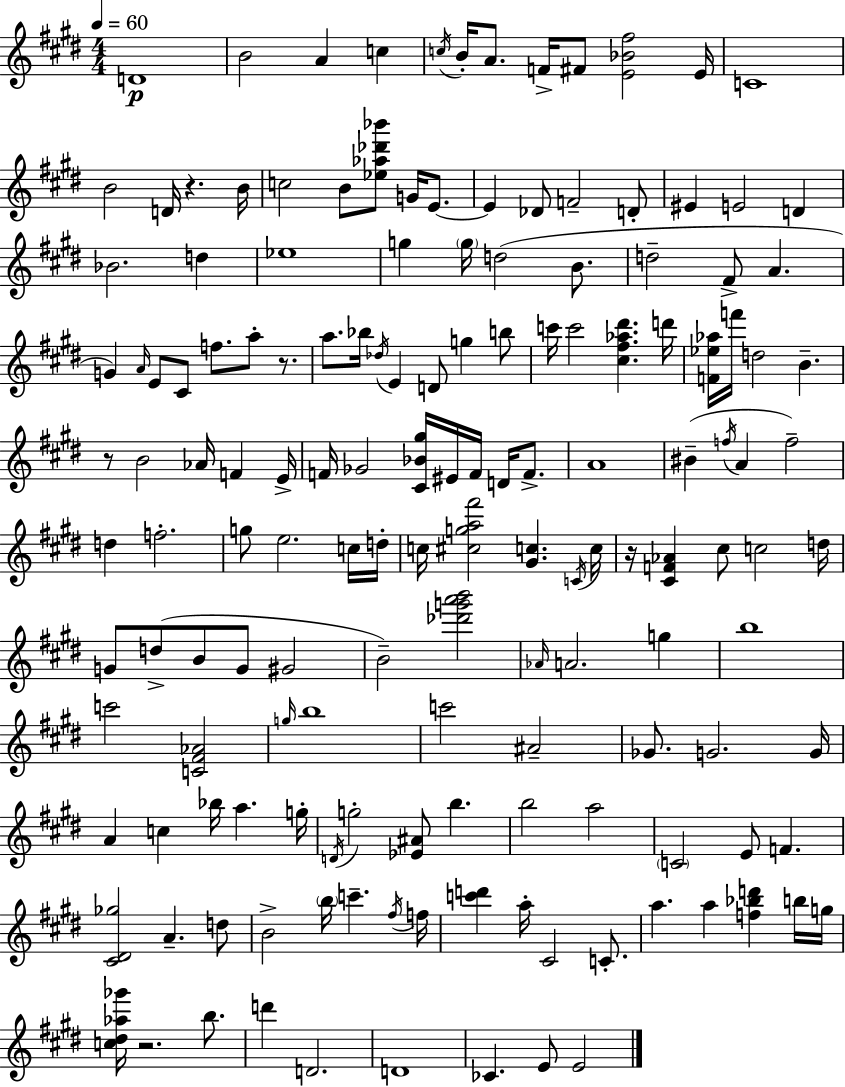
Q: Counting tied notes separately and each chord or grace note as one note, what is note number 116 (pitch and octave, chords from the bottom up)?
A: G5